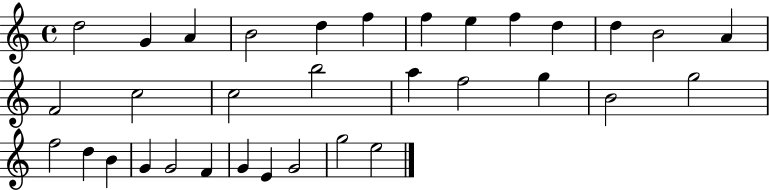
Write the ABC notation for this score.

X:1
T:
M:C
L:1/8
K:C
d4 G2 A2 | B4 d2 f2 | f2 e2 f2 d2 | d2 B4 A2 |
F4 c4 | c4 b4 | a2 f4 g2 | B4 g4 |
f4 d2 B2 | G2 G4 F2 | G2 E2 G4 | g4 e4 |]